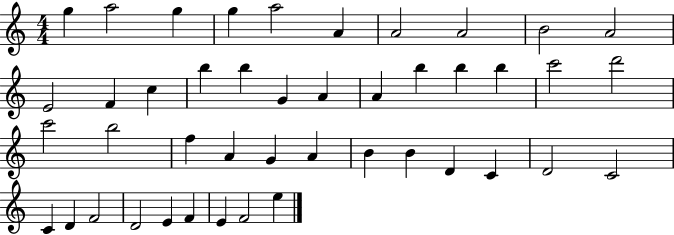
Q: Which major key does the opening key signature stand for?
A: C major